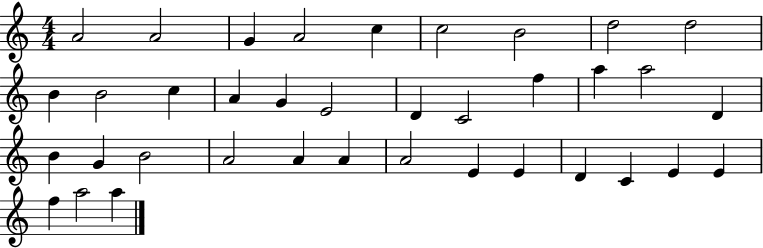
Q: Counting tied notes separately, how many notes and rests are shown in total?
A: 37